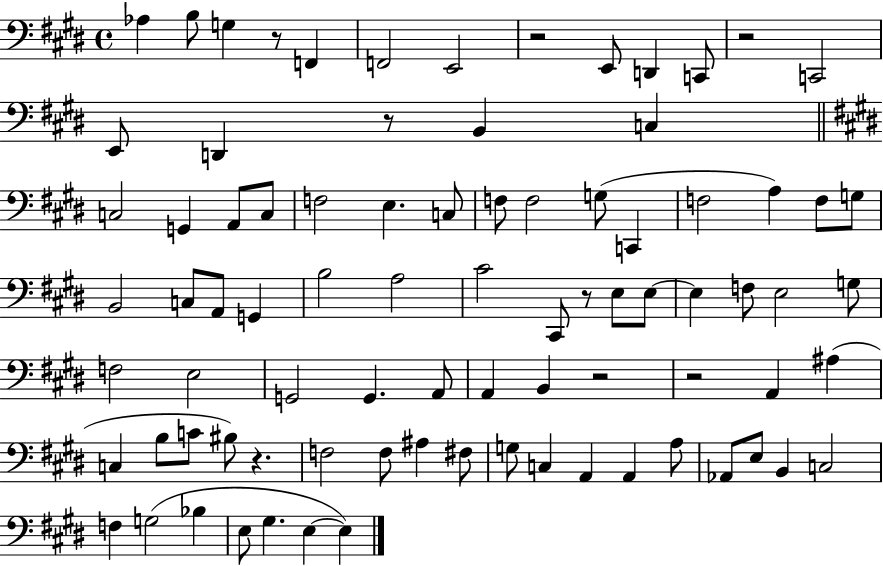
{
  \clef bass
  \time 4/4
  \defaultTimeSignature
  \key e \major
  aes4 b8 g4 r8 f,4 | f,2 e,2 | r2 e,8 d,4 c,8 | r2 c,2 | \break e,8 d,4 r8 b,4 c4 | \bar "||" \break \key e \major c2 g,4 a,8 c8 | f2 e4. c8 | f8 f2 g8( c,4 | f2 a4) f8 g8 | \break b,2 c8 a,8 g,4 | b2 a2 | cis'2 cis,8 r8 e8 e8~ | e4 f8 e2 g8 | \break f2 e2 | g,2 g,4. a,8 | a,4 b,4 r2 | r2 a,4 ais4( | \break c4 b8 c'8 bis8) r4. | f2 f8 ais4 fis8 | g8 c4 a,4 a,4 a8 | aes,8 e8 b,4 c2 | \break f4 g2( bes4 | e8 gis4. e4~ e4) | \bar "|."
}